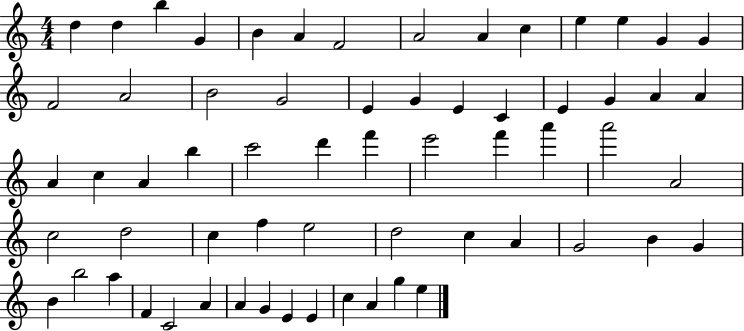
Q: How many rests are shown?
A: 0